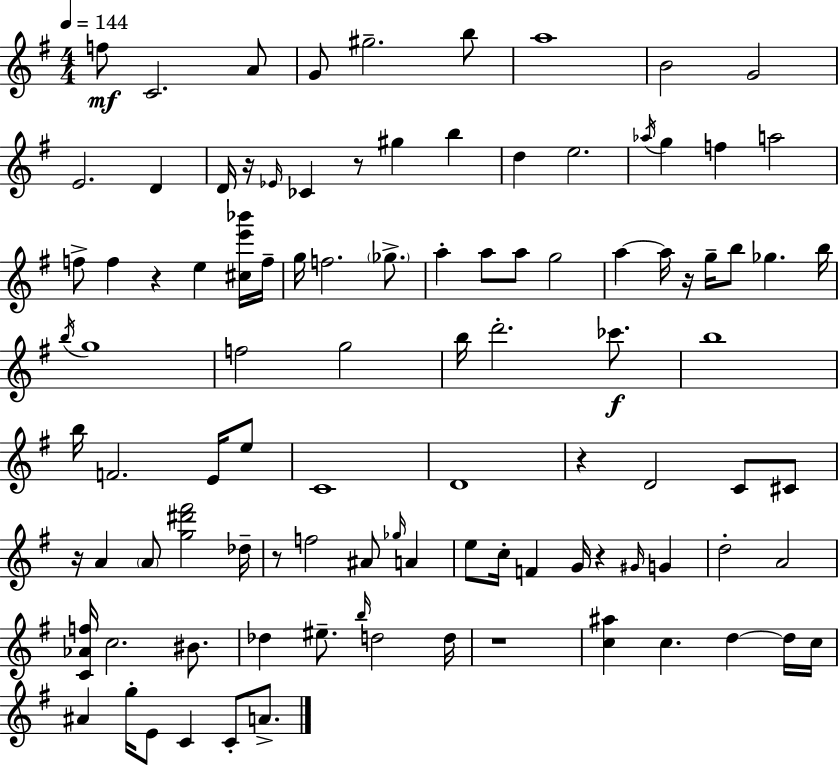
X:1
T:
M:4/4
L:1/8
Q:1/4=144
K:Em
!mf!=f C6 A | G !tenuto!^g6 b | a8 | B4 G4 |
E6 D2 | D/2 z/2 {_E/2} _C2 z ^g2 b2 | d2 e6 | {/_a/2} g2 =f2 =a4 |
!accent!=f =f2 z2 e2 [^ce'_b']/2 !tenuto!=f/2 | g/2 =f6 !accent!_g3/2 | .a2 a a g4 | a2- a/2 z/2 !tenuto!g/2 b _g3 b/2 |
{/b/2} g8 | =f4 g4 | b/2 .d'6 !f!_c'3/2 | b8 |
b/2 =F6 E/2 e | C8 | D8 | z2 D4 C ^C |
z/2 A2 A [g^d'f']4 !tenuto!_d/2 | z =f4 ^A {_g/2} =A2 | e .c/2 =F2 G/2 z2 {^G/2} =G2 | .d4 A4 |
[C_A=f]/2 c6 ^B3/2 | _d2 !tenuto!^e3/2 {b/2} =d4 =d/2 | z8 | [c^a]2 c3 d2- d/2 c/2 |
^A2 .g/2 E C2 .C !accent!=A3/2 |]